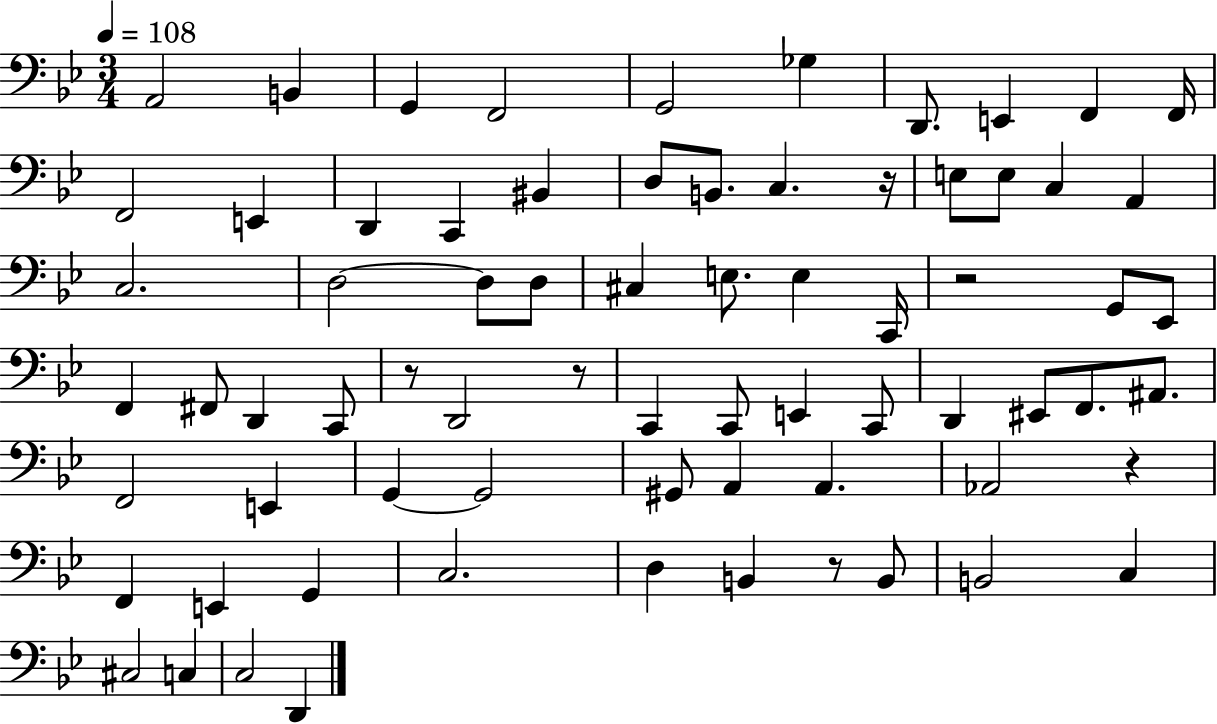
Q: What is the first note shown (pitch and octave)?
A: A2